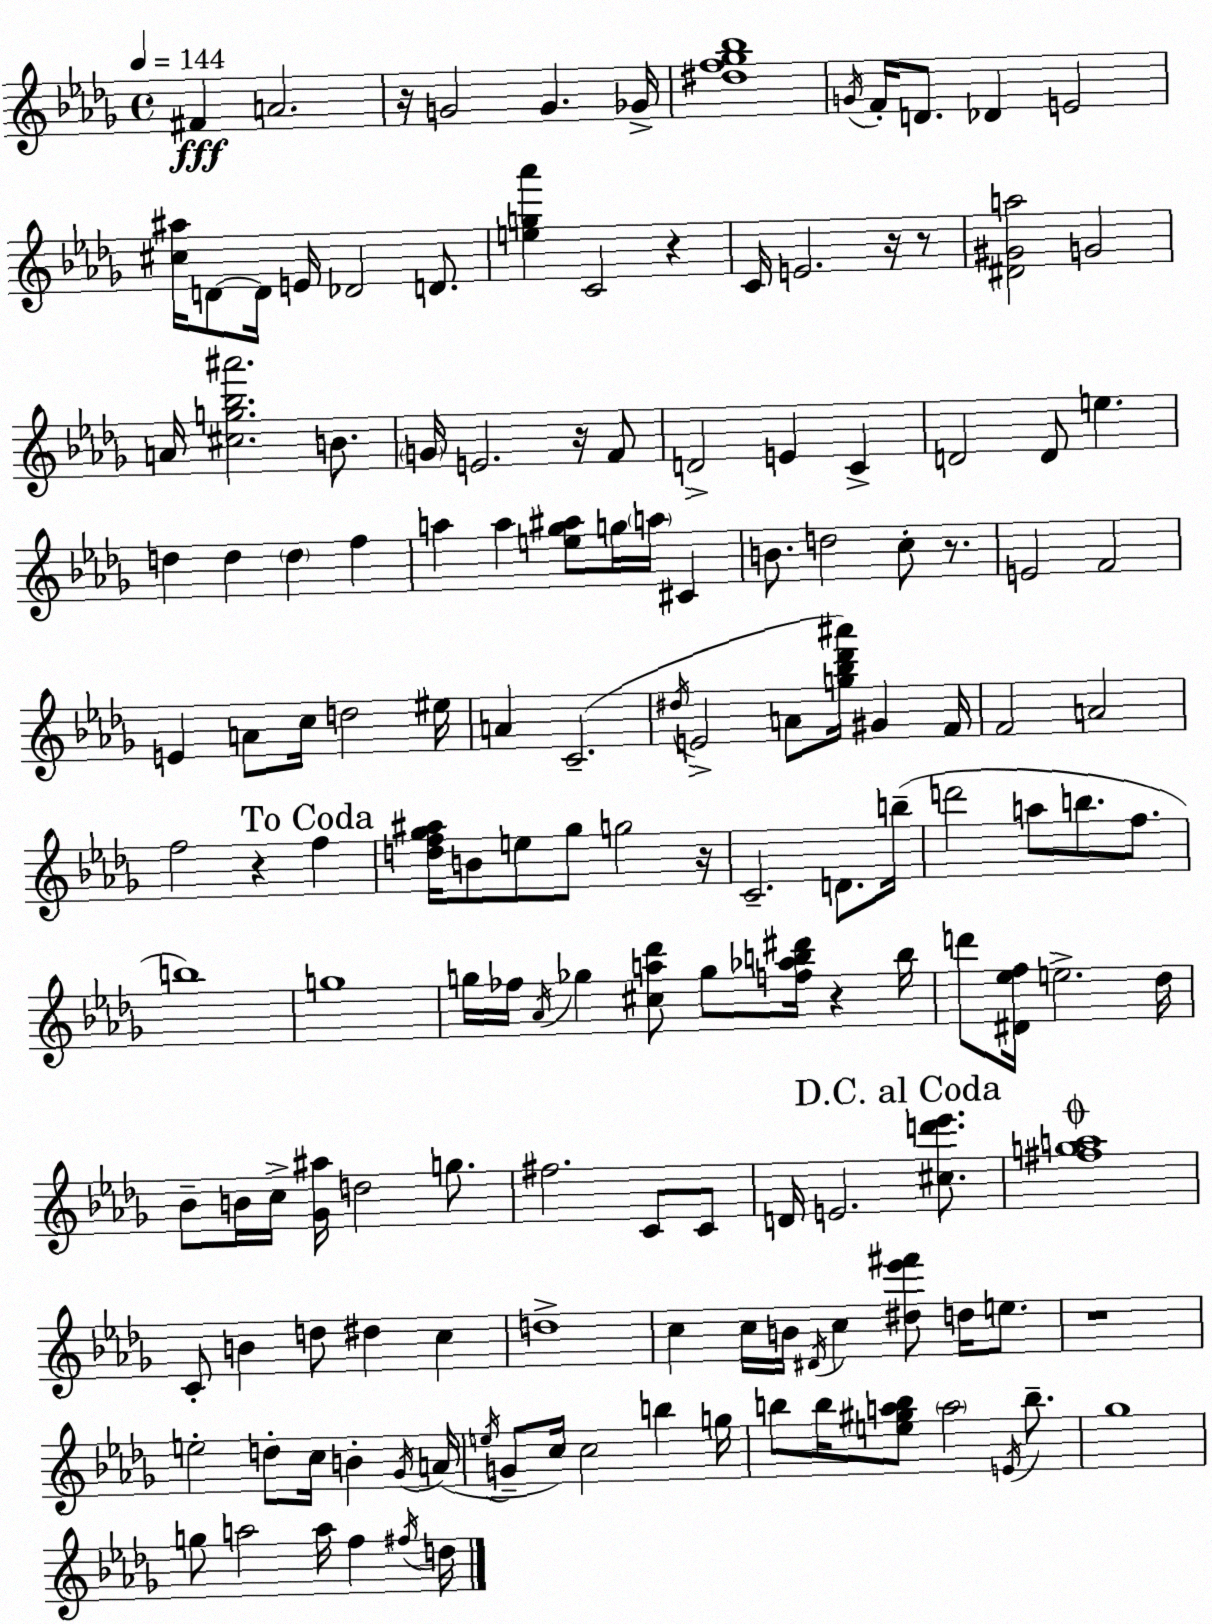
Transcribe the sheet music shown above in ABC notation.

X:1
T:
M:C
L:1/8
Q:1/4=144
K:Bbm
!fff!^F2 =A6 | z/2 =G4 =G3 !accent!_G/2 | [^dfgb]8 | {/=G/2} .F/2 =D3/2 _D2 =E4 |
[^c^a]/2 =D- =D/2 =E/2 _D4 =D3/2 | [=e=ga']2 C4 z2 | C/2 =E6 z/2 z | [^D^G=a]4 =G4 |
=A/2 [^c=gb^a']6 =B3/2 | =G/2 =E6 z/2 F | !accent!=D4 =E2 !accent!C2 | =D4 =D =e3 |
=d2 =d2 =d2 f2 | =a2 =a2 [=eg^a] =g/2 =a/2 ^C2 | =B3/2 =d4 .c z3/2 | =E4 F4 |
=E2 =A c/2 =d4 ^e/2 | =A2 (!tenuto!C6 | {/^d/2} !accent!=E4 =A [=gb_d'^a']/2) ^G2 F/2 | F4 =A4 |
f4 z2 f2 "^To Coda"| [=dfg^a]/2 =B =e g =g4 z/2 | !tenuto!C6 =D3/2 (!tenuto!=b/2 | =d'4 =a =b3/2 f3/2 |
=b8) | =g8 | =g/2 _f/2 {/A/2} _g2 [^c=ad'] _g [=f_a=b^d']/2 z2 =b/2 | =d' [^Def]/2 !accent!=e6 _d/2 |
!tenuto!B =B/2 !accent!c/2 [G^a]/2 =d4 =g3/2 | ^f6 C C | =D/2 =E6 [^c=d'_e']3/2 "^D.C. al Coda"| !coda![^f=g=a]8 |
.C =B2 =d ^d2 c2 | !accent!=d8 | c2 c/2 =B/2 {/^D/2} c2 [^de'^f'] =d/2 =e3/2 | z8 |
.=e4 .=d c/2 .=B2 {/G/2} (=A/2 | {/=e/2} !tenuto!=G c/2) c4 =b2 =g/2 | =b =b/2 [=e^g=a=b] =a4 {/=E/2} !tenuto!=b3/2 | g8 |
=g =a4 =a/2 f2 {/^f/2} =d/2 |]